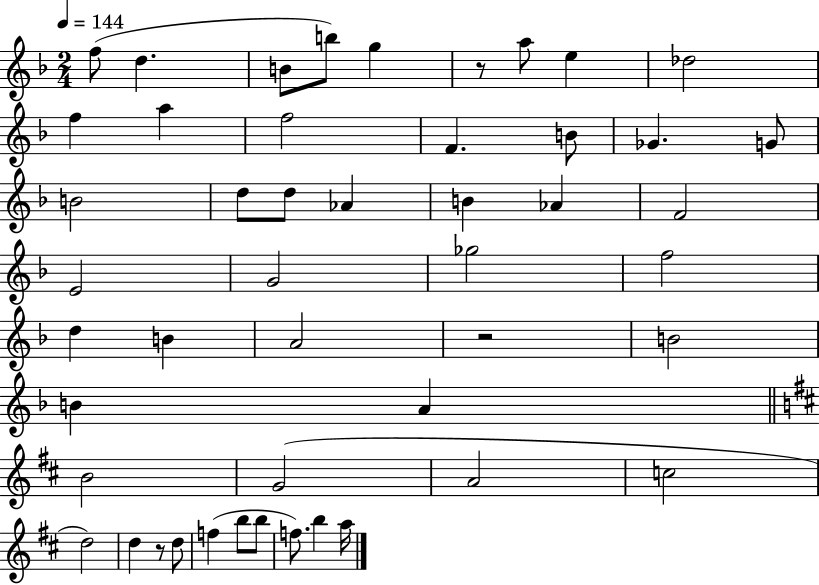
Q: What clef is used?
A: treble